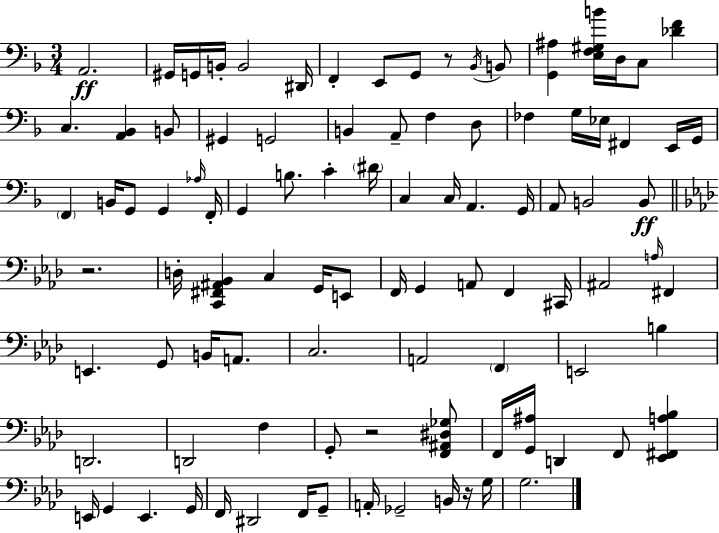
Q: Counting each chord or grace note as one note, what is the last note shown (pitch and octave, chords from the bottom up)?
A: G3